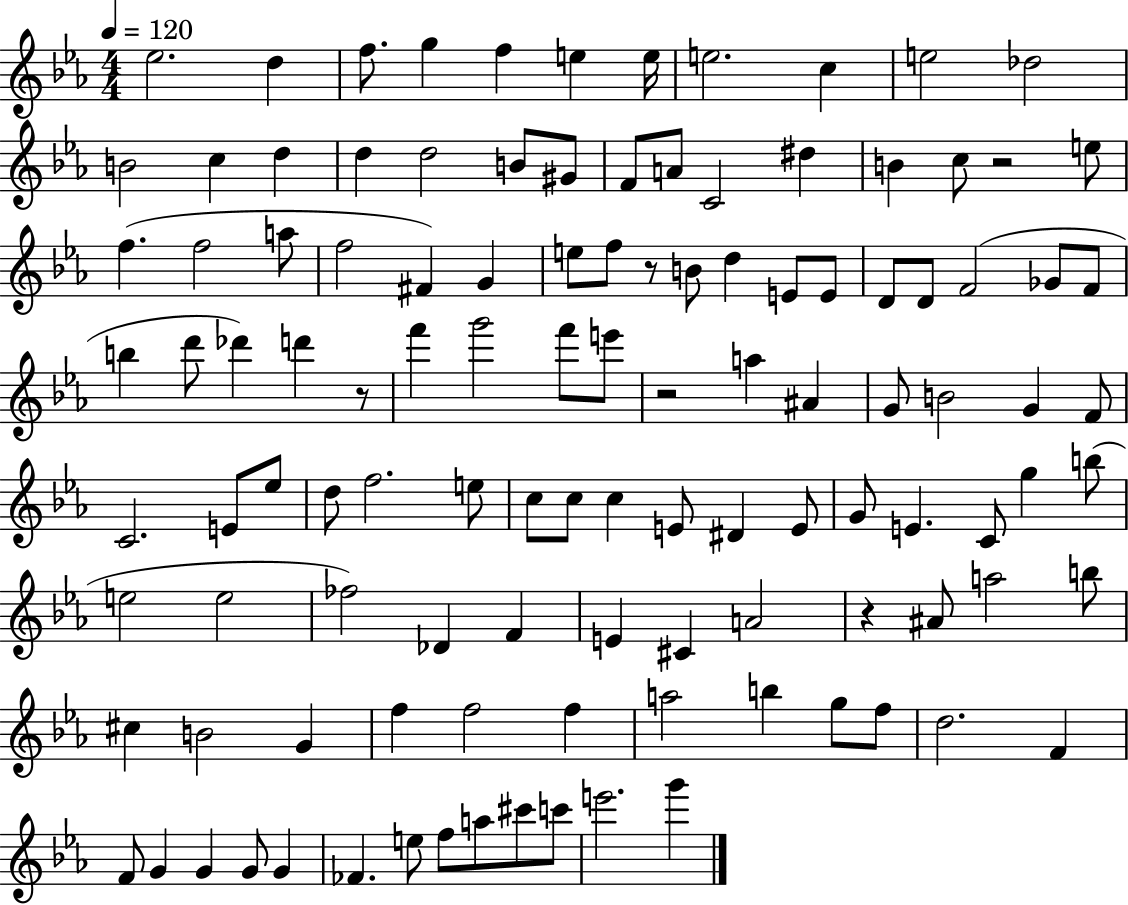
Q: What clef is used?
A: treble